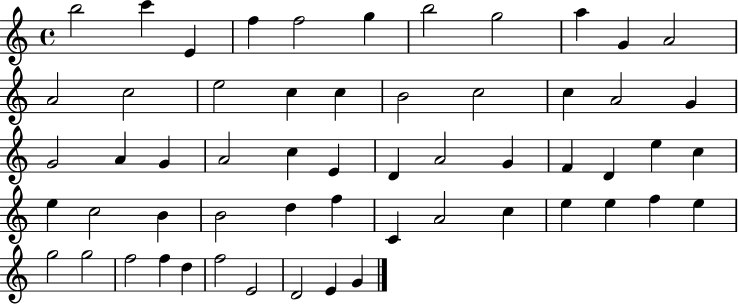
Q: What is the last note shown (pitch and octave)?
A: G4